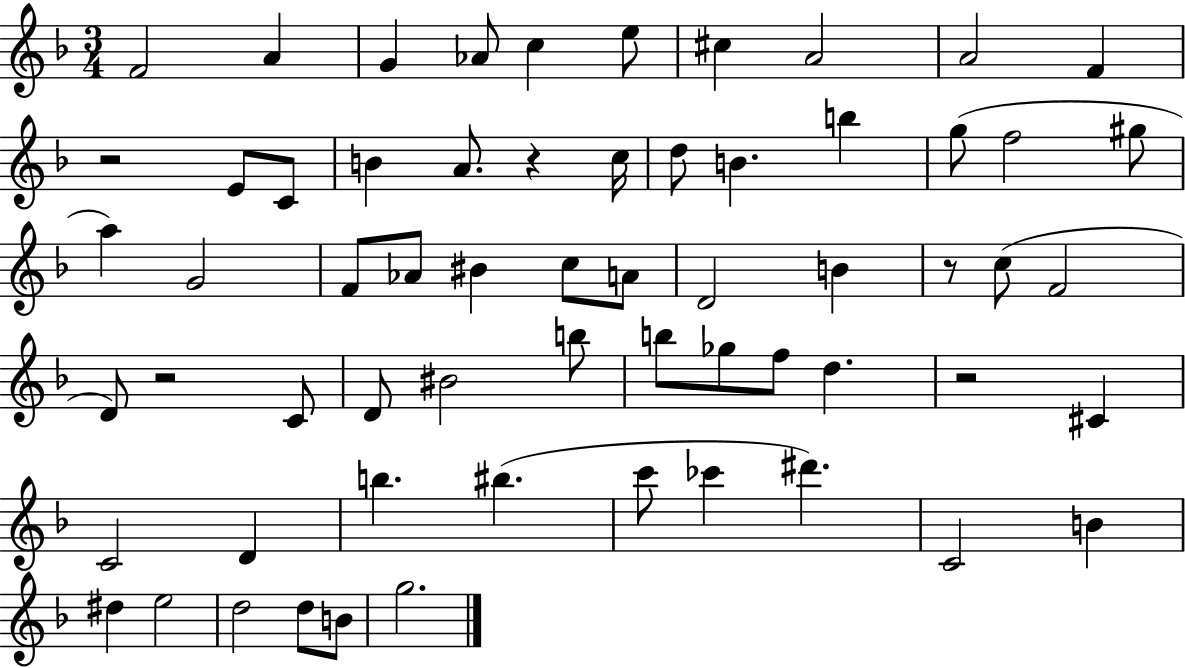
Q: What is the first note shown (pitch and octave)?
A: F4